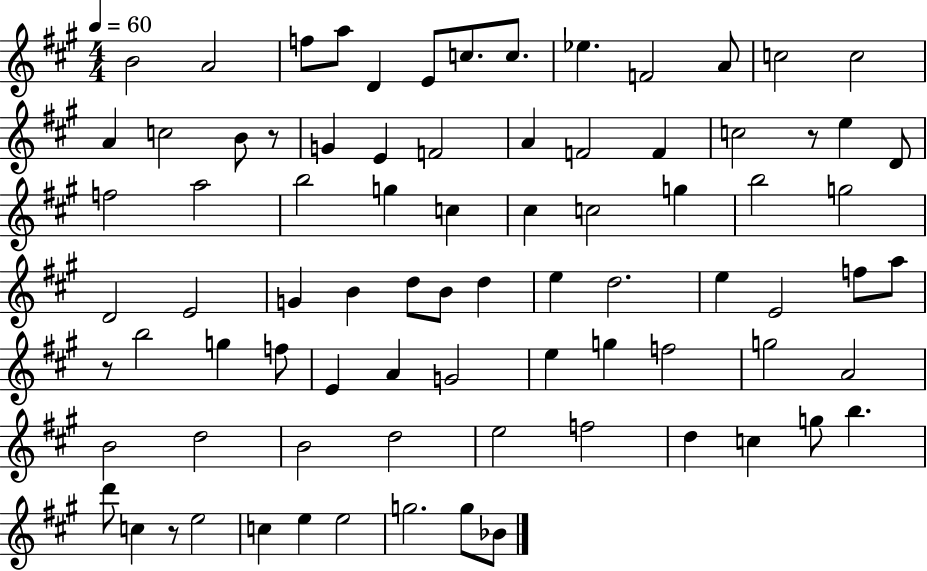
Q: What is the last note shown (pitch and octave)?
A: Bb4